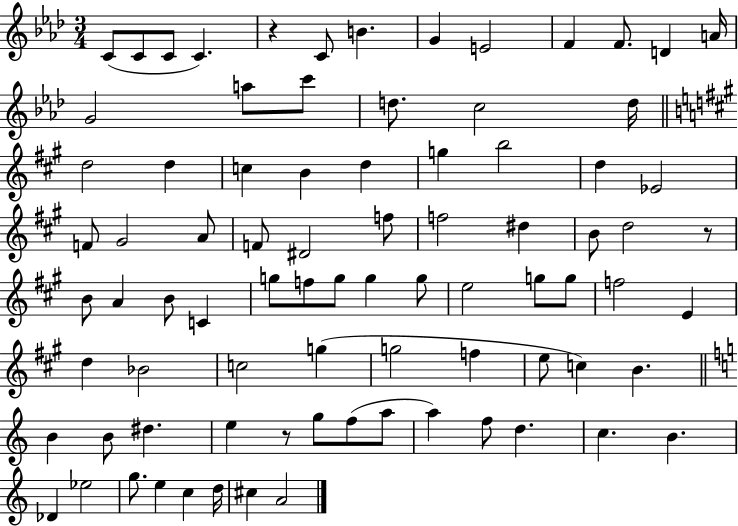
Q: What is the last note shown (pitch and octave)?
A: A4